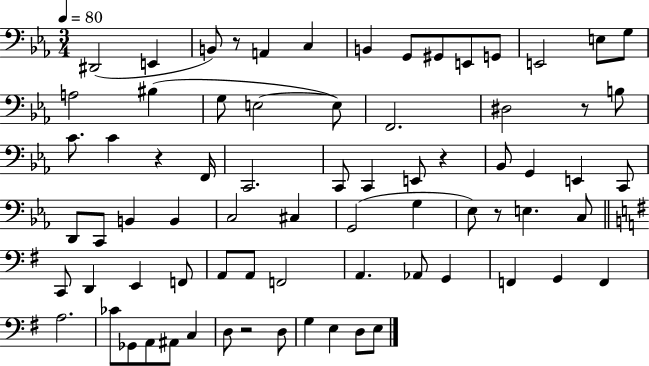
{
  \clef bass
  \numericTimeSignature
  \time 3/4
  \key ees \major
  \tempo 4 = 80
  dis,2( e,4 | b,8) r8 a,4 c4 | b,4 g,8 gis,8 e,8 g,8 | e,2 e8 g8 | \break a2 bis4( | g8 e2~ e8) | f,2. | dis2 r8 b8 | \break c'8. c'4 r4 f,16 | c,2. | c,8 c,4 e,8 r4 | bes,8 g,4 e,4 c,8 | \break d,8 c,8 b,4 b,4 | c2 cis4 | g,2( g4 | ees8) r8 e4. c8 | \break \bar "||" \break \key g \major c,8 d,4 e,4 f,8 | a,8 a,8 f,2 | a,4. aes,8 g,4 | f,4 g,4 f,4 | \break a2. | ces'8 ges,8 a,8 ais,8 c4 | d8 r2 d8 | g4 e4 d8 e8 | \break \bar "|."
}